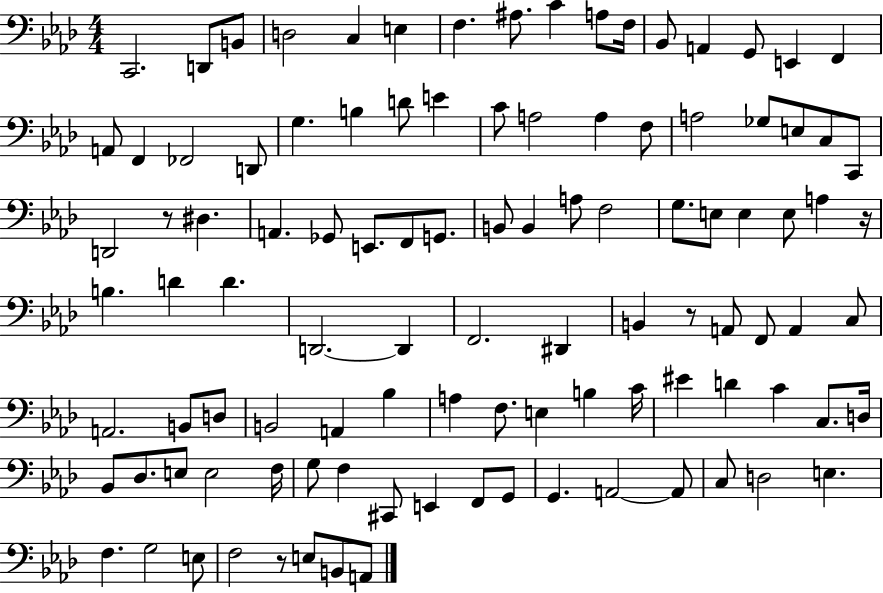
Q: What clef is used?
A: bass